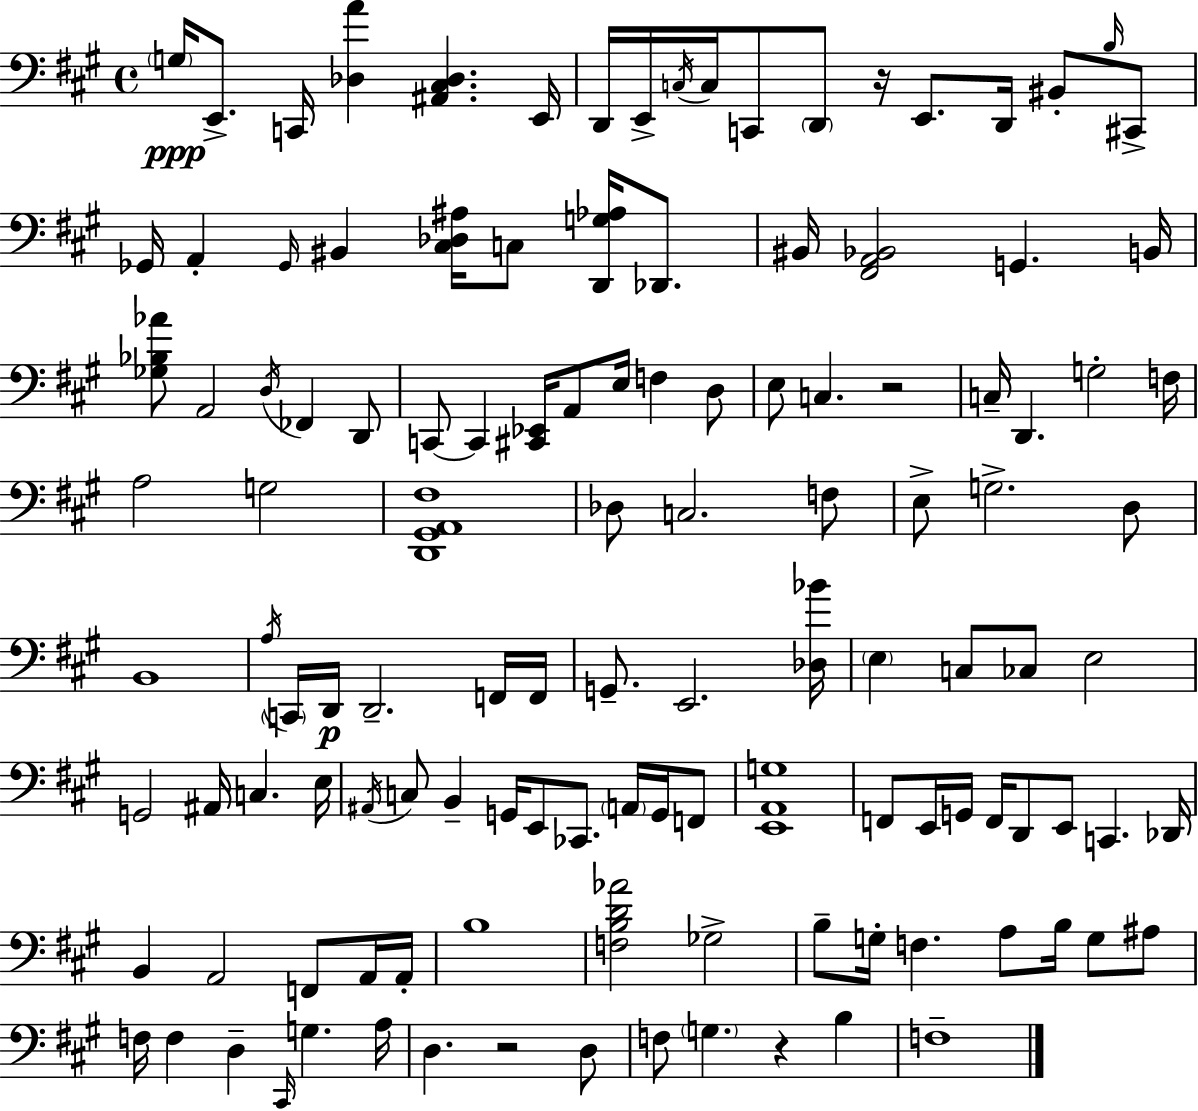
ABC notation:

X:1
T:
M:C
L:1/8
K:A clef=bass
!ppp!=G,/2 !accent!E,,3/2 =C,,/2 [_D,A]2 [^A,,^C,_D,]3 E,,/2 | D,,/2 !accent!E,,/2 {/=C,/2} =C,/2 =C,, D,, z/2 E,,3/2 D,,/2 .^B,, {=B,/2} !accent!^C,, | _G,,/2 .A,,2 {_G,,/2} ^B,,2 [C,_D,^A,]/2 =C, [=D,,=G,_A,]/2 _D,,3/2 | ^B,,/2 [F,,A,,_B,,]4 =G,,3 =B,,/2 |
[_G,_B,_A] =A,,4 {/D,/2} _F,,2 D,, | =C,,- =C,,2 [^C,,_E,,]/2 A,, =E,/2 =F,2 D, | E, =C,3 z4 | !tenuto!=C,/2 D,,3 .=G,4 =F,/2 |
A,4 =G,4 | [D,,G,,A,,F,]8 | _D, =C,6 =F, | !accent!E, !accent!=G,6 D, |
B,,8 | {/A,/2} =C,,/2 !p!D,,/2 !tenuto!D,,6 =F,,/2 =F,,/2 | !tenuto!=G,,3/2 E,,6 [_D,_B]/2 | E,2 =C, _C, E,4 |
=G,,4 ^A,,/2 =C,3 E,/2 | {/^A,,/2} =C, !tenuto!B,,2 =G,,/2 E,, _C,,3/2 =A,,/2 =G,,/2 =F,, | [E,,A,,=G,]8 | =F,, E,,/2 =G,,/2 =F,,/2 D,, E,, =C,,3 _D,,/2 |
B,,2 A,,4 =F,, A,,/2 .A,,/2 | B,8 | [=F,B,D_A]4 !accent!_G,4 | !tenuto!B, .=G,/2 =F,3 A, B,/2 =G, ^A, |
=F,/2 =F,2 !tenuto!D,2 {C,,/2} =G,3 A,/2 | D,3 z4 D, | =F, =G,3 z2 B,2 | !tenuto!=F,8 |]